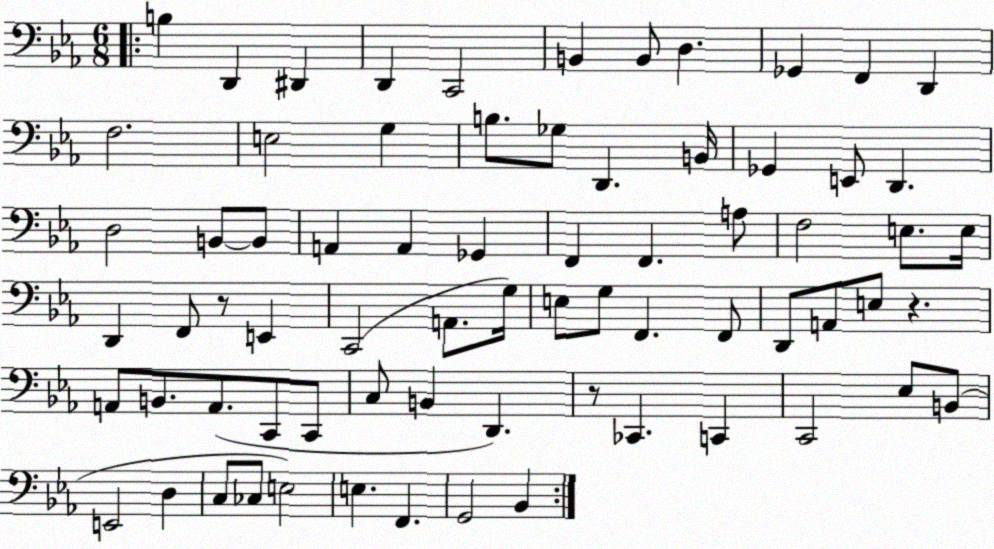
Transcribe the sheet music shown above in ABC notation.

X:1
T:
M:6/8
L:1/8
K:Eb clef=bass
|: =B,2 D,,2 ^D,,2 | D,,2 C,,4 | =B,,2 =B,, D,3 | _G,,2 F,,2 D,,2 |
F,6 | =E,4 G,2 | =B,3/2 _G, D,,3 =B,,/2 | _G,,2 =E,, D,,3 |
D,4 =B,,- =B,, | =A,,2 =A,,2 _G,,2 | F,,2 F,,3 =A, | F,4 =E,3/2 =E,/2 |
D,,2 F,, z =E,,2 | (C,,4 =A,,3/2 G,/2) | =E, G, F,,3 F,, | D,, =A,, =E, z3 |
=A,, =B,,3/2 (=A,,3/2 C,, C,, | C, =B,,2 D,,3) | z _C,,3 =C,,2 | C,,4 E, (=B,, |
=E,,4 D,2 | C, _C, =E,4) | =E,3 F,,3 | G,,4 B,,2 :|